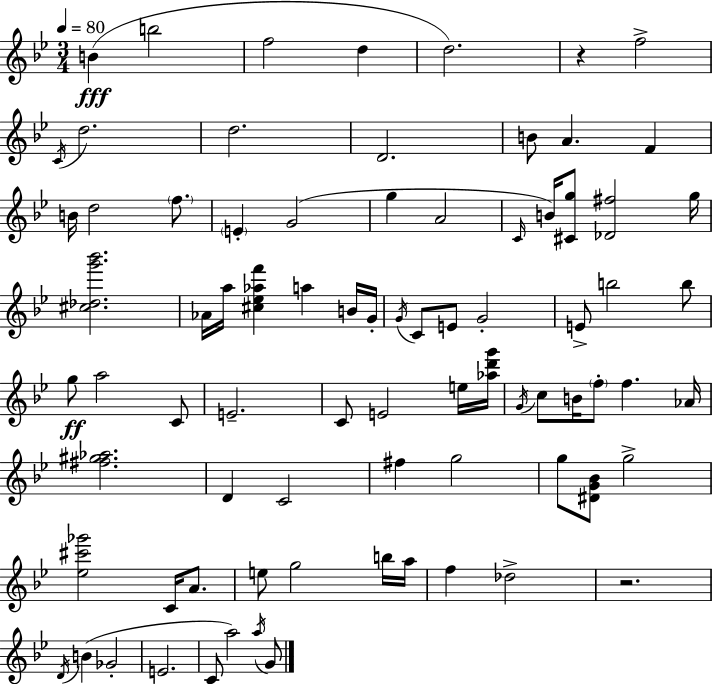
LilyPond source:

{
  \clef treble
  \numericTimeSignature
  \time 3/4
  \key g \minor
  \tempo 4 = 80
  b'4(\fff b''2 | f''2 d''4 | d''2.) | r4 f''2-> | \break \acciaccatura { c'16 } d''2. | d''2. | d'2. | b'8 a'4. f'4 | \break b'16 d''2 \parenthesize f''8. | \parenthesize e'4-. g'2( | g''4 a'2 | \grace { c'16 } b'16) <cis' g''>8 <des' fis''>2 g''16 | \break <cis'' des'' g''' bes'''>2. | aes'16 a''16 <cis'' ees'' aes'' f'''>4 a''4 b'16 g'16-. | \acciaccatura { g'16 } c'8 e'8 g'2-. | e'8-> b''2 b''8 | \break g''8\ff a''2 c'8 | e'2.-- | c'8 e'2 e''16 <aes'' d''' g'''>16 | \acciaccatura { g'16 } c''8 b'16 \parenthesize f''8-. f''4. aes'16 | \break <fis'' gis'' aes''>2. | d'4 c'2 | fis''4 g''2 | g''8 <dis' g' bes'>8 g''2-> | \break <ees'' cis''' ges'''>2 c'16 a'8. | e''8 g''2 b''16 a''16 | f''4 des''2-> | r2. | \break \acciaccatura { d'16 }( b'4 ges'2-. | e'2. | c'8 a''2) \acciaccatura { a''16 } g'8 | \bar "|."
}